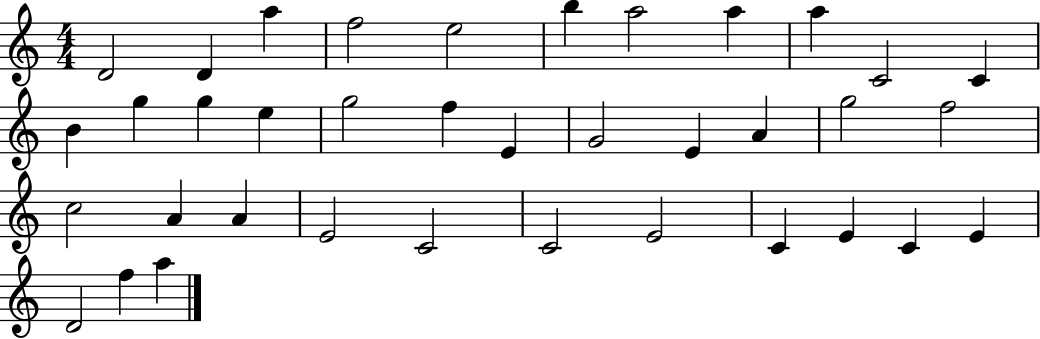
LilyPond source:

{
  \clef treble
  \numericTimeSignature
  \time 4/4
  \key c \major
  d'2 d'4 a''4 | f''2 e''2 | b''4 a''2 a''4 | a''4 c'2 c'4 | \break b'4 g''4 g''4 e''4 | g''2 f''4 e'4 | g'2 e'4 a'4 | g''2 f''2 | \break c''2 a'4 a'4 | e'2 c'2 | c'2 e'2 | c'4 e'4 c'4 e'4 | \break d'2 f''4 a''4 | \bar "|."
}